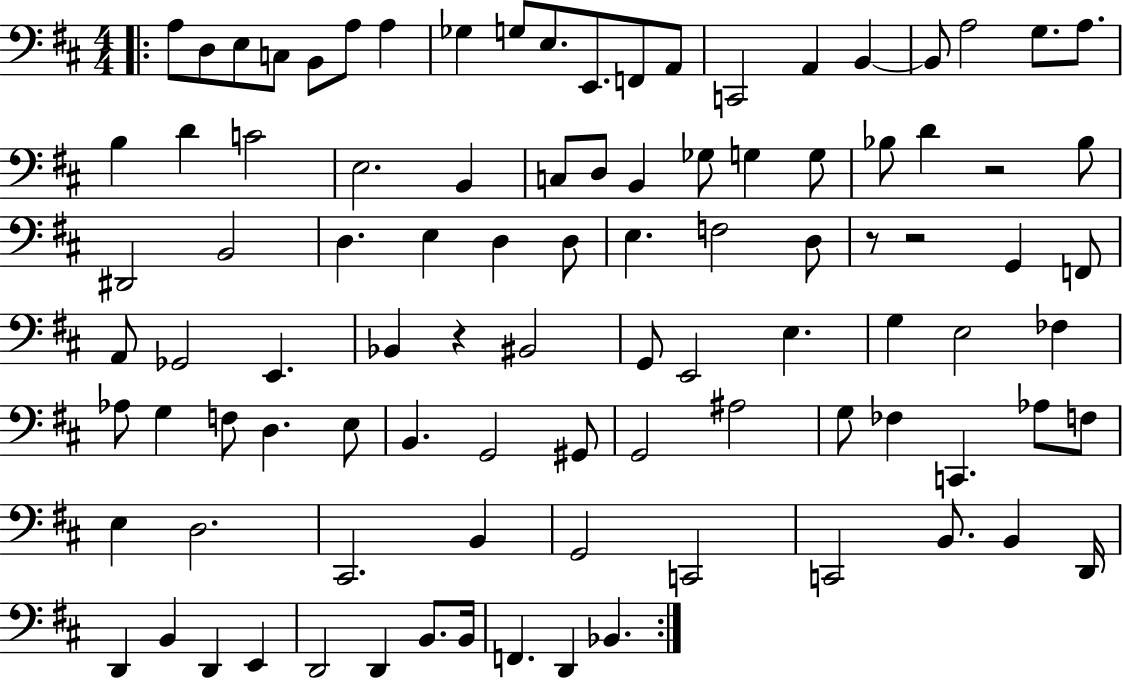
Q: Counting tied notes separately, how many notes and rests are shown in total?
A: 96